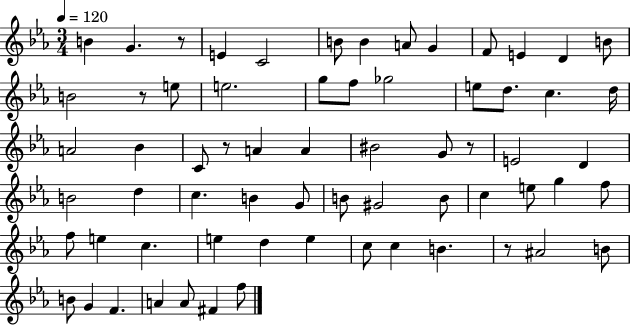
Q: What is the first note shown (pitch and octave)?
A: B4